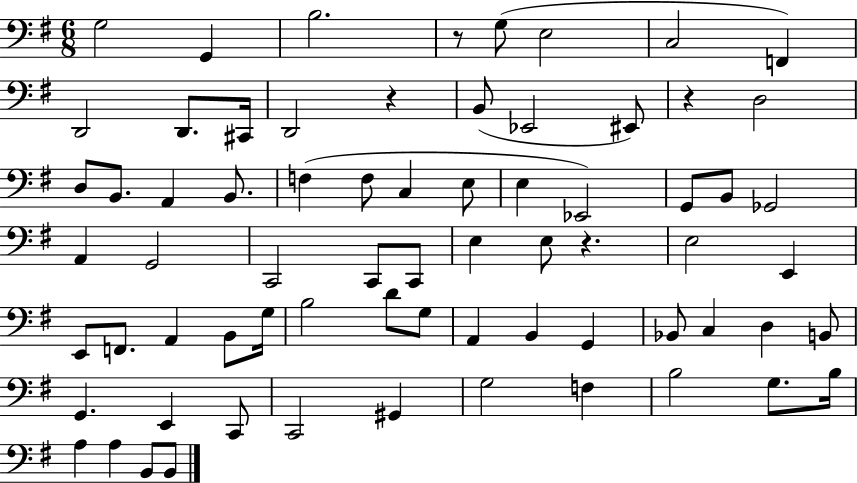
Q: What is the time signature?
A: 6/8